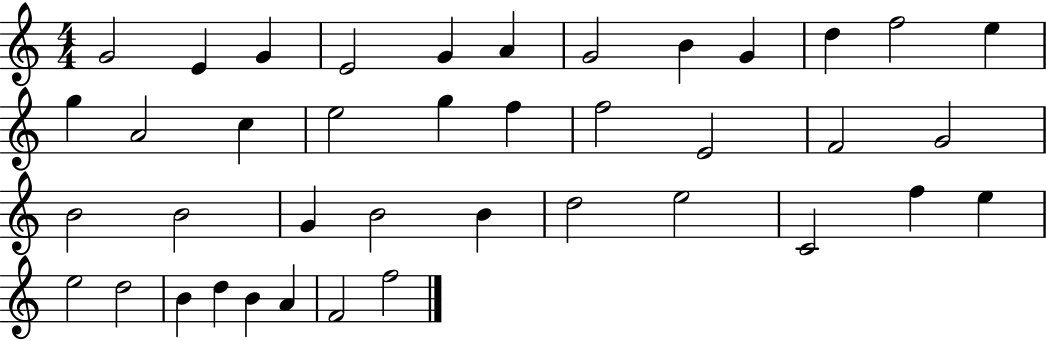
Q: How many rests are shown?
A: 0